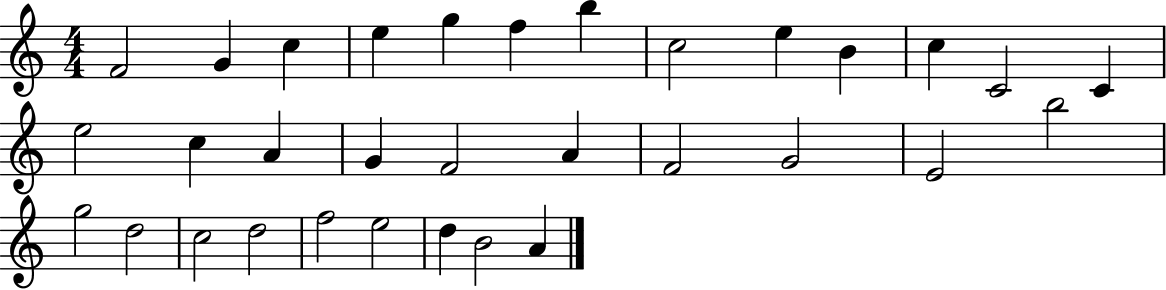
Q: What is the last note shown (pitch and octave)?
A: A4